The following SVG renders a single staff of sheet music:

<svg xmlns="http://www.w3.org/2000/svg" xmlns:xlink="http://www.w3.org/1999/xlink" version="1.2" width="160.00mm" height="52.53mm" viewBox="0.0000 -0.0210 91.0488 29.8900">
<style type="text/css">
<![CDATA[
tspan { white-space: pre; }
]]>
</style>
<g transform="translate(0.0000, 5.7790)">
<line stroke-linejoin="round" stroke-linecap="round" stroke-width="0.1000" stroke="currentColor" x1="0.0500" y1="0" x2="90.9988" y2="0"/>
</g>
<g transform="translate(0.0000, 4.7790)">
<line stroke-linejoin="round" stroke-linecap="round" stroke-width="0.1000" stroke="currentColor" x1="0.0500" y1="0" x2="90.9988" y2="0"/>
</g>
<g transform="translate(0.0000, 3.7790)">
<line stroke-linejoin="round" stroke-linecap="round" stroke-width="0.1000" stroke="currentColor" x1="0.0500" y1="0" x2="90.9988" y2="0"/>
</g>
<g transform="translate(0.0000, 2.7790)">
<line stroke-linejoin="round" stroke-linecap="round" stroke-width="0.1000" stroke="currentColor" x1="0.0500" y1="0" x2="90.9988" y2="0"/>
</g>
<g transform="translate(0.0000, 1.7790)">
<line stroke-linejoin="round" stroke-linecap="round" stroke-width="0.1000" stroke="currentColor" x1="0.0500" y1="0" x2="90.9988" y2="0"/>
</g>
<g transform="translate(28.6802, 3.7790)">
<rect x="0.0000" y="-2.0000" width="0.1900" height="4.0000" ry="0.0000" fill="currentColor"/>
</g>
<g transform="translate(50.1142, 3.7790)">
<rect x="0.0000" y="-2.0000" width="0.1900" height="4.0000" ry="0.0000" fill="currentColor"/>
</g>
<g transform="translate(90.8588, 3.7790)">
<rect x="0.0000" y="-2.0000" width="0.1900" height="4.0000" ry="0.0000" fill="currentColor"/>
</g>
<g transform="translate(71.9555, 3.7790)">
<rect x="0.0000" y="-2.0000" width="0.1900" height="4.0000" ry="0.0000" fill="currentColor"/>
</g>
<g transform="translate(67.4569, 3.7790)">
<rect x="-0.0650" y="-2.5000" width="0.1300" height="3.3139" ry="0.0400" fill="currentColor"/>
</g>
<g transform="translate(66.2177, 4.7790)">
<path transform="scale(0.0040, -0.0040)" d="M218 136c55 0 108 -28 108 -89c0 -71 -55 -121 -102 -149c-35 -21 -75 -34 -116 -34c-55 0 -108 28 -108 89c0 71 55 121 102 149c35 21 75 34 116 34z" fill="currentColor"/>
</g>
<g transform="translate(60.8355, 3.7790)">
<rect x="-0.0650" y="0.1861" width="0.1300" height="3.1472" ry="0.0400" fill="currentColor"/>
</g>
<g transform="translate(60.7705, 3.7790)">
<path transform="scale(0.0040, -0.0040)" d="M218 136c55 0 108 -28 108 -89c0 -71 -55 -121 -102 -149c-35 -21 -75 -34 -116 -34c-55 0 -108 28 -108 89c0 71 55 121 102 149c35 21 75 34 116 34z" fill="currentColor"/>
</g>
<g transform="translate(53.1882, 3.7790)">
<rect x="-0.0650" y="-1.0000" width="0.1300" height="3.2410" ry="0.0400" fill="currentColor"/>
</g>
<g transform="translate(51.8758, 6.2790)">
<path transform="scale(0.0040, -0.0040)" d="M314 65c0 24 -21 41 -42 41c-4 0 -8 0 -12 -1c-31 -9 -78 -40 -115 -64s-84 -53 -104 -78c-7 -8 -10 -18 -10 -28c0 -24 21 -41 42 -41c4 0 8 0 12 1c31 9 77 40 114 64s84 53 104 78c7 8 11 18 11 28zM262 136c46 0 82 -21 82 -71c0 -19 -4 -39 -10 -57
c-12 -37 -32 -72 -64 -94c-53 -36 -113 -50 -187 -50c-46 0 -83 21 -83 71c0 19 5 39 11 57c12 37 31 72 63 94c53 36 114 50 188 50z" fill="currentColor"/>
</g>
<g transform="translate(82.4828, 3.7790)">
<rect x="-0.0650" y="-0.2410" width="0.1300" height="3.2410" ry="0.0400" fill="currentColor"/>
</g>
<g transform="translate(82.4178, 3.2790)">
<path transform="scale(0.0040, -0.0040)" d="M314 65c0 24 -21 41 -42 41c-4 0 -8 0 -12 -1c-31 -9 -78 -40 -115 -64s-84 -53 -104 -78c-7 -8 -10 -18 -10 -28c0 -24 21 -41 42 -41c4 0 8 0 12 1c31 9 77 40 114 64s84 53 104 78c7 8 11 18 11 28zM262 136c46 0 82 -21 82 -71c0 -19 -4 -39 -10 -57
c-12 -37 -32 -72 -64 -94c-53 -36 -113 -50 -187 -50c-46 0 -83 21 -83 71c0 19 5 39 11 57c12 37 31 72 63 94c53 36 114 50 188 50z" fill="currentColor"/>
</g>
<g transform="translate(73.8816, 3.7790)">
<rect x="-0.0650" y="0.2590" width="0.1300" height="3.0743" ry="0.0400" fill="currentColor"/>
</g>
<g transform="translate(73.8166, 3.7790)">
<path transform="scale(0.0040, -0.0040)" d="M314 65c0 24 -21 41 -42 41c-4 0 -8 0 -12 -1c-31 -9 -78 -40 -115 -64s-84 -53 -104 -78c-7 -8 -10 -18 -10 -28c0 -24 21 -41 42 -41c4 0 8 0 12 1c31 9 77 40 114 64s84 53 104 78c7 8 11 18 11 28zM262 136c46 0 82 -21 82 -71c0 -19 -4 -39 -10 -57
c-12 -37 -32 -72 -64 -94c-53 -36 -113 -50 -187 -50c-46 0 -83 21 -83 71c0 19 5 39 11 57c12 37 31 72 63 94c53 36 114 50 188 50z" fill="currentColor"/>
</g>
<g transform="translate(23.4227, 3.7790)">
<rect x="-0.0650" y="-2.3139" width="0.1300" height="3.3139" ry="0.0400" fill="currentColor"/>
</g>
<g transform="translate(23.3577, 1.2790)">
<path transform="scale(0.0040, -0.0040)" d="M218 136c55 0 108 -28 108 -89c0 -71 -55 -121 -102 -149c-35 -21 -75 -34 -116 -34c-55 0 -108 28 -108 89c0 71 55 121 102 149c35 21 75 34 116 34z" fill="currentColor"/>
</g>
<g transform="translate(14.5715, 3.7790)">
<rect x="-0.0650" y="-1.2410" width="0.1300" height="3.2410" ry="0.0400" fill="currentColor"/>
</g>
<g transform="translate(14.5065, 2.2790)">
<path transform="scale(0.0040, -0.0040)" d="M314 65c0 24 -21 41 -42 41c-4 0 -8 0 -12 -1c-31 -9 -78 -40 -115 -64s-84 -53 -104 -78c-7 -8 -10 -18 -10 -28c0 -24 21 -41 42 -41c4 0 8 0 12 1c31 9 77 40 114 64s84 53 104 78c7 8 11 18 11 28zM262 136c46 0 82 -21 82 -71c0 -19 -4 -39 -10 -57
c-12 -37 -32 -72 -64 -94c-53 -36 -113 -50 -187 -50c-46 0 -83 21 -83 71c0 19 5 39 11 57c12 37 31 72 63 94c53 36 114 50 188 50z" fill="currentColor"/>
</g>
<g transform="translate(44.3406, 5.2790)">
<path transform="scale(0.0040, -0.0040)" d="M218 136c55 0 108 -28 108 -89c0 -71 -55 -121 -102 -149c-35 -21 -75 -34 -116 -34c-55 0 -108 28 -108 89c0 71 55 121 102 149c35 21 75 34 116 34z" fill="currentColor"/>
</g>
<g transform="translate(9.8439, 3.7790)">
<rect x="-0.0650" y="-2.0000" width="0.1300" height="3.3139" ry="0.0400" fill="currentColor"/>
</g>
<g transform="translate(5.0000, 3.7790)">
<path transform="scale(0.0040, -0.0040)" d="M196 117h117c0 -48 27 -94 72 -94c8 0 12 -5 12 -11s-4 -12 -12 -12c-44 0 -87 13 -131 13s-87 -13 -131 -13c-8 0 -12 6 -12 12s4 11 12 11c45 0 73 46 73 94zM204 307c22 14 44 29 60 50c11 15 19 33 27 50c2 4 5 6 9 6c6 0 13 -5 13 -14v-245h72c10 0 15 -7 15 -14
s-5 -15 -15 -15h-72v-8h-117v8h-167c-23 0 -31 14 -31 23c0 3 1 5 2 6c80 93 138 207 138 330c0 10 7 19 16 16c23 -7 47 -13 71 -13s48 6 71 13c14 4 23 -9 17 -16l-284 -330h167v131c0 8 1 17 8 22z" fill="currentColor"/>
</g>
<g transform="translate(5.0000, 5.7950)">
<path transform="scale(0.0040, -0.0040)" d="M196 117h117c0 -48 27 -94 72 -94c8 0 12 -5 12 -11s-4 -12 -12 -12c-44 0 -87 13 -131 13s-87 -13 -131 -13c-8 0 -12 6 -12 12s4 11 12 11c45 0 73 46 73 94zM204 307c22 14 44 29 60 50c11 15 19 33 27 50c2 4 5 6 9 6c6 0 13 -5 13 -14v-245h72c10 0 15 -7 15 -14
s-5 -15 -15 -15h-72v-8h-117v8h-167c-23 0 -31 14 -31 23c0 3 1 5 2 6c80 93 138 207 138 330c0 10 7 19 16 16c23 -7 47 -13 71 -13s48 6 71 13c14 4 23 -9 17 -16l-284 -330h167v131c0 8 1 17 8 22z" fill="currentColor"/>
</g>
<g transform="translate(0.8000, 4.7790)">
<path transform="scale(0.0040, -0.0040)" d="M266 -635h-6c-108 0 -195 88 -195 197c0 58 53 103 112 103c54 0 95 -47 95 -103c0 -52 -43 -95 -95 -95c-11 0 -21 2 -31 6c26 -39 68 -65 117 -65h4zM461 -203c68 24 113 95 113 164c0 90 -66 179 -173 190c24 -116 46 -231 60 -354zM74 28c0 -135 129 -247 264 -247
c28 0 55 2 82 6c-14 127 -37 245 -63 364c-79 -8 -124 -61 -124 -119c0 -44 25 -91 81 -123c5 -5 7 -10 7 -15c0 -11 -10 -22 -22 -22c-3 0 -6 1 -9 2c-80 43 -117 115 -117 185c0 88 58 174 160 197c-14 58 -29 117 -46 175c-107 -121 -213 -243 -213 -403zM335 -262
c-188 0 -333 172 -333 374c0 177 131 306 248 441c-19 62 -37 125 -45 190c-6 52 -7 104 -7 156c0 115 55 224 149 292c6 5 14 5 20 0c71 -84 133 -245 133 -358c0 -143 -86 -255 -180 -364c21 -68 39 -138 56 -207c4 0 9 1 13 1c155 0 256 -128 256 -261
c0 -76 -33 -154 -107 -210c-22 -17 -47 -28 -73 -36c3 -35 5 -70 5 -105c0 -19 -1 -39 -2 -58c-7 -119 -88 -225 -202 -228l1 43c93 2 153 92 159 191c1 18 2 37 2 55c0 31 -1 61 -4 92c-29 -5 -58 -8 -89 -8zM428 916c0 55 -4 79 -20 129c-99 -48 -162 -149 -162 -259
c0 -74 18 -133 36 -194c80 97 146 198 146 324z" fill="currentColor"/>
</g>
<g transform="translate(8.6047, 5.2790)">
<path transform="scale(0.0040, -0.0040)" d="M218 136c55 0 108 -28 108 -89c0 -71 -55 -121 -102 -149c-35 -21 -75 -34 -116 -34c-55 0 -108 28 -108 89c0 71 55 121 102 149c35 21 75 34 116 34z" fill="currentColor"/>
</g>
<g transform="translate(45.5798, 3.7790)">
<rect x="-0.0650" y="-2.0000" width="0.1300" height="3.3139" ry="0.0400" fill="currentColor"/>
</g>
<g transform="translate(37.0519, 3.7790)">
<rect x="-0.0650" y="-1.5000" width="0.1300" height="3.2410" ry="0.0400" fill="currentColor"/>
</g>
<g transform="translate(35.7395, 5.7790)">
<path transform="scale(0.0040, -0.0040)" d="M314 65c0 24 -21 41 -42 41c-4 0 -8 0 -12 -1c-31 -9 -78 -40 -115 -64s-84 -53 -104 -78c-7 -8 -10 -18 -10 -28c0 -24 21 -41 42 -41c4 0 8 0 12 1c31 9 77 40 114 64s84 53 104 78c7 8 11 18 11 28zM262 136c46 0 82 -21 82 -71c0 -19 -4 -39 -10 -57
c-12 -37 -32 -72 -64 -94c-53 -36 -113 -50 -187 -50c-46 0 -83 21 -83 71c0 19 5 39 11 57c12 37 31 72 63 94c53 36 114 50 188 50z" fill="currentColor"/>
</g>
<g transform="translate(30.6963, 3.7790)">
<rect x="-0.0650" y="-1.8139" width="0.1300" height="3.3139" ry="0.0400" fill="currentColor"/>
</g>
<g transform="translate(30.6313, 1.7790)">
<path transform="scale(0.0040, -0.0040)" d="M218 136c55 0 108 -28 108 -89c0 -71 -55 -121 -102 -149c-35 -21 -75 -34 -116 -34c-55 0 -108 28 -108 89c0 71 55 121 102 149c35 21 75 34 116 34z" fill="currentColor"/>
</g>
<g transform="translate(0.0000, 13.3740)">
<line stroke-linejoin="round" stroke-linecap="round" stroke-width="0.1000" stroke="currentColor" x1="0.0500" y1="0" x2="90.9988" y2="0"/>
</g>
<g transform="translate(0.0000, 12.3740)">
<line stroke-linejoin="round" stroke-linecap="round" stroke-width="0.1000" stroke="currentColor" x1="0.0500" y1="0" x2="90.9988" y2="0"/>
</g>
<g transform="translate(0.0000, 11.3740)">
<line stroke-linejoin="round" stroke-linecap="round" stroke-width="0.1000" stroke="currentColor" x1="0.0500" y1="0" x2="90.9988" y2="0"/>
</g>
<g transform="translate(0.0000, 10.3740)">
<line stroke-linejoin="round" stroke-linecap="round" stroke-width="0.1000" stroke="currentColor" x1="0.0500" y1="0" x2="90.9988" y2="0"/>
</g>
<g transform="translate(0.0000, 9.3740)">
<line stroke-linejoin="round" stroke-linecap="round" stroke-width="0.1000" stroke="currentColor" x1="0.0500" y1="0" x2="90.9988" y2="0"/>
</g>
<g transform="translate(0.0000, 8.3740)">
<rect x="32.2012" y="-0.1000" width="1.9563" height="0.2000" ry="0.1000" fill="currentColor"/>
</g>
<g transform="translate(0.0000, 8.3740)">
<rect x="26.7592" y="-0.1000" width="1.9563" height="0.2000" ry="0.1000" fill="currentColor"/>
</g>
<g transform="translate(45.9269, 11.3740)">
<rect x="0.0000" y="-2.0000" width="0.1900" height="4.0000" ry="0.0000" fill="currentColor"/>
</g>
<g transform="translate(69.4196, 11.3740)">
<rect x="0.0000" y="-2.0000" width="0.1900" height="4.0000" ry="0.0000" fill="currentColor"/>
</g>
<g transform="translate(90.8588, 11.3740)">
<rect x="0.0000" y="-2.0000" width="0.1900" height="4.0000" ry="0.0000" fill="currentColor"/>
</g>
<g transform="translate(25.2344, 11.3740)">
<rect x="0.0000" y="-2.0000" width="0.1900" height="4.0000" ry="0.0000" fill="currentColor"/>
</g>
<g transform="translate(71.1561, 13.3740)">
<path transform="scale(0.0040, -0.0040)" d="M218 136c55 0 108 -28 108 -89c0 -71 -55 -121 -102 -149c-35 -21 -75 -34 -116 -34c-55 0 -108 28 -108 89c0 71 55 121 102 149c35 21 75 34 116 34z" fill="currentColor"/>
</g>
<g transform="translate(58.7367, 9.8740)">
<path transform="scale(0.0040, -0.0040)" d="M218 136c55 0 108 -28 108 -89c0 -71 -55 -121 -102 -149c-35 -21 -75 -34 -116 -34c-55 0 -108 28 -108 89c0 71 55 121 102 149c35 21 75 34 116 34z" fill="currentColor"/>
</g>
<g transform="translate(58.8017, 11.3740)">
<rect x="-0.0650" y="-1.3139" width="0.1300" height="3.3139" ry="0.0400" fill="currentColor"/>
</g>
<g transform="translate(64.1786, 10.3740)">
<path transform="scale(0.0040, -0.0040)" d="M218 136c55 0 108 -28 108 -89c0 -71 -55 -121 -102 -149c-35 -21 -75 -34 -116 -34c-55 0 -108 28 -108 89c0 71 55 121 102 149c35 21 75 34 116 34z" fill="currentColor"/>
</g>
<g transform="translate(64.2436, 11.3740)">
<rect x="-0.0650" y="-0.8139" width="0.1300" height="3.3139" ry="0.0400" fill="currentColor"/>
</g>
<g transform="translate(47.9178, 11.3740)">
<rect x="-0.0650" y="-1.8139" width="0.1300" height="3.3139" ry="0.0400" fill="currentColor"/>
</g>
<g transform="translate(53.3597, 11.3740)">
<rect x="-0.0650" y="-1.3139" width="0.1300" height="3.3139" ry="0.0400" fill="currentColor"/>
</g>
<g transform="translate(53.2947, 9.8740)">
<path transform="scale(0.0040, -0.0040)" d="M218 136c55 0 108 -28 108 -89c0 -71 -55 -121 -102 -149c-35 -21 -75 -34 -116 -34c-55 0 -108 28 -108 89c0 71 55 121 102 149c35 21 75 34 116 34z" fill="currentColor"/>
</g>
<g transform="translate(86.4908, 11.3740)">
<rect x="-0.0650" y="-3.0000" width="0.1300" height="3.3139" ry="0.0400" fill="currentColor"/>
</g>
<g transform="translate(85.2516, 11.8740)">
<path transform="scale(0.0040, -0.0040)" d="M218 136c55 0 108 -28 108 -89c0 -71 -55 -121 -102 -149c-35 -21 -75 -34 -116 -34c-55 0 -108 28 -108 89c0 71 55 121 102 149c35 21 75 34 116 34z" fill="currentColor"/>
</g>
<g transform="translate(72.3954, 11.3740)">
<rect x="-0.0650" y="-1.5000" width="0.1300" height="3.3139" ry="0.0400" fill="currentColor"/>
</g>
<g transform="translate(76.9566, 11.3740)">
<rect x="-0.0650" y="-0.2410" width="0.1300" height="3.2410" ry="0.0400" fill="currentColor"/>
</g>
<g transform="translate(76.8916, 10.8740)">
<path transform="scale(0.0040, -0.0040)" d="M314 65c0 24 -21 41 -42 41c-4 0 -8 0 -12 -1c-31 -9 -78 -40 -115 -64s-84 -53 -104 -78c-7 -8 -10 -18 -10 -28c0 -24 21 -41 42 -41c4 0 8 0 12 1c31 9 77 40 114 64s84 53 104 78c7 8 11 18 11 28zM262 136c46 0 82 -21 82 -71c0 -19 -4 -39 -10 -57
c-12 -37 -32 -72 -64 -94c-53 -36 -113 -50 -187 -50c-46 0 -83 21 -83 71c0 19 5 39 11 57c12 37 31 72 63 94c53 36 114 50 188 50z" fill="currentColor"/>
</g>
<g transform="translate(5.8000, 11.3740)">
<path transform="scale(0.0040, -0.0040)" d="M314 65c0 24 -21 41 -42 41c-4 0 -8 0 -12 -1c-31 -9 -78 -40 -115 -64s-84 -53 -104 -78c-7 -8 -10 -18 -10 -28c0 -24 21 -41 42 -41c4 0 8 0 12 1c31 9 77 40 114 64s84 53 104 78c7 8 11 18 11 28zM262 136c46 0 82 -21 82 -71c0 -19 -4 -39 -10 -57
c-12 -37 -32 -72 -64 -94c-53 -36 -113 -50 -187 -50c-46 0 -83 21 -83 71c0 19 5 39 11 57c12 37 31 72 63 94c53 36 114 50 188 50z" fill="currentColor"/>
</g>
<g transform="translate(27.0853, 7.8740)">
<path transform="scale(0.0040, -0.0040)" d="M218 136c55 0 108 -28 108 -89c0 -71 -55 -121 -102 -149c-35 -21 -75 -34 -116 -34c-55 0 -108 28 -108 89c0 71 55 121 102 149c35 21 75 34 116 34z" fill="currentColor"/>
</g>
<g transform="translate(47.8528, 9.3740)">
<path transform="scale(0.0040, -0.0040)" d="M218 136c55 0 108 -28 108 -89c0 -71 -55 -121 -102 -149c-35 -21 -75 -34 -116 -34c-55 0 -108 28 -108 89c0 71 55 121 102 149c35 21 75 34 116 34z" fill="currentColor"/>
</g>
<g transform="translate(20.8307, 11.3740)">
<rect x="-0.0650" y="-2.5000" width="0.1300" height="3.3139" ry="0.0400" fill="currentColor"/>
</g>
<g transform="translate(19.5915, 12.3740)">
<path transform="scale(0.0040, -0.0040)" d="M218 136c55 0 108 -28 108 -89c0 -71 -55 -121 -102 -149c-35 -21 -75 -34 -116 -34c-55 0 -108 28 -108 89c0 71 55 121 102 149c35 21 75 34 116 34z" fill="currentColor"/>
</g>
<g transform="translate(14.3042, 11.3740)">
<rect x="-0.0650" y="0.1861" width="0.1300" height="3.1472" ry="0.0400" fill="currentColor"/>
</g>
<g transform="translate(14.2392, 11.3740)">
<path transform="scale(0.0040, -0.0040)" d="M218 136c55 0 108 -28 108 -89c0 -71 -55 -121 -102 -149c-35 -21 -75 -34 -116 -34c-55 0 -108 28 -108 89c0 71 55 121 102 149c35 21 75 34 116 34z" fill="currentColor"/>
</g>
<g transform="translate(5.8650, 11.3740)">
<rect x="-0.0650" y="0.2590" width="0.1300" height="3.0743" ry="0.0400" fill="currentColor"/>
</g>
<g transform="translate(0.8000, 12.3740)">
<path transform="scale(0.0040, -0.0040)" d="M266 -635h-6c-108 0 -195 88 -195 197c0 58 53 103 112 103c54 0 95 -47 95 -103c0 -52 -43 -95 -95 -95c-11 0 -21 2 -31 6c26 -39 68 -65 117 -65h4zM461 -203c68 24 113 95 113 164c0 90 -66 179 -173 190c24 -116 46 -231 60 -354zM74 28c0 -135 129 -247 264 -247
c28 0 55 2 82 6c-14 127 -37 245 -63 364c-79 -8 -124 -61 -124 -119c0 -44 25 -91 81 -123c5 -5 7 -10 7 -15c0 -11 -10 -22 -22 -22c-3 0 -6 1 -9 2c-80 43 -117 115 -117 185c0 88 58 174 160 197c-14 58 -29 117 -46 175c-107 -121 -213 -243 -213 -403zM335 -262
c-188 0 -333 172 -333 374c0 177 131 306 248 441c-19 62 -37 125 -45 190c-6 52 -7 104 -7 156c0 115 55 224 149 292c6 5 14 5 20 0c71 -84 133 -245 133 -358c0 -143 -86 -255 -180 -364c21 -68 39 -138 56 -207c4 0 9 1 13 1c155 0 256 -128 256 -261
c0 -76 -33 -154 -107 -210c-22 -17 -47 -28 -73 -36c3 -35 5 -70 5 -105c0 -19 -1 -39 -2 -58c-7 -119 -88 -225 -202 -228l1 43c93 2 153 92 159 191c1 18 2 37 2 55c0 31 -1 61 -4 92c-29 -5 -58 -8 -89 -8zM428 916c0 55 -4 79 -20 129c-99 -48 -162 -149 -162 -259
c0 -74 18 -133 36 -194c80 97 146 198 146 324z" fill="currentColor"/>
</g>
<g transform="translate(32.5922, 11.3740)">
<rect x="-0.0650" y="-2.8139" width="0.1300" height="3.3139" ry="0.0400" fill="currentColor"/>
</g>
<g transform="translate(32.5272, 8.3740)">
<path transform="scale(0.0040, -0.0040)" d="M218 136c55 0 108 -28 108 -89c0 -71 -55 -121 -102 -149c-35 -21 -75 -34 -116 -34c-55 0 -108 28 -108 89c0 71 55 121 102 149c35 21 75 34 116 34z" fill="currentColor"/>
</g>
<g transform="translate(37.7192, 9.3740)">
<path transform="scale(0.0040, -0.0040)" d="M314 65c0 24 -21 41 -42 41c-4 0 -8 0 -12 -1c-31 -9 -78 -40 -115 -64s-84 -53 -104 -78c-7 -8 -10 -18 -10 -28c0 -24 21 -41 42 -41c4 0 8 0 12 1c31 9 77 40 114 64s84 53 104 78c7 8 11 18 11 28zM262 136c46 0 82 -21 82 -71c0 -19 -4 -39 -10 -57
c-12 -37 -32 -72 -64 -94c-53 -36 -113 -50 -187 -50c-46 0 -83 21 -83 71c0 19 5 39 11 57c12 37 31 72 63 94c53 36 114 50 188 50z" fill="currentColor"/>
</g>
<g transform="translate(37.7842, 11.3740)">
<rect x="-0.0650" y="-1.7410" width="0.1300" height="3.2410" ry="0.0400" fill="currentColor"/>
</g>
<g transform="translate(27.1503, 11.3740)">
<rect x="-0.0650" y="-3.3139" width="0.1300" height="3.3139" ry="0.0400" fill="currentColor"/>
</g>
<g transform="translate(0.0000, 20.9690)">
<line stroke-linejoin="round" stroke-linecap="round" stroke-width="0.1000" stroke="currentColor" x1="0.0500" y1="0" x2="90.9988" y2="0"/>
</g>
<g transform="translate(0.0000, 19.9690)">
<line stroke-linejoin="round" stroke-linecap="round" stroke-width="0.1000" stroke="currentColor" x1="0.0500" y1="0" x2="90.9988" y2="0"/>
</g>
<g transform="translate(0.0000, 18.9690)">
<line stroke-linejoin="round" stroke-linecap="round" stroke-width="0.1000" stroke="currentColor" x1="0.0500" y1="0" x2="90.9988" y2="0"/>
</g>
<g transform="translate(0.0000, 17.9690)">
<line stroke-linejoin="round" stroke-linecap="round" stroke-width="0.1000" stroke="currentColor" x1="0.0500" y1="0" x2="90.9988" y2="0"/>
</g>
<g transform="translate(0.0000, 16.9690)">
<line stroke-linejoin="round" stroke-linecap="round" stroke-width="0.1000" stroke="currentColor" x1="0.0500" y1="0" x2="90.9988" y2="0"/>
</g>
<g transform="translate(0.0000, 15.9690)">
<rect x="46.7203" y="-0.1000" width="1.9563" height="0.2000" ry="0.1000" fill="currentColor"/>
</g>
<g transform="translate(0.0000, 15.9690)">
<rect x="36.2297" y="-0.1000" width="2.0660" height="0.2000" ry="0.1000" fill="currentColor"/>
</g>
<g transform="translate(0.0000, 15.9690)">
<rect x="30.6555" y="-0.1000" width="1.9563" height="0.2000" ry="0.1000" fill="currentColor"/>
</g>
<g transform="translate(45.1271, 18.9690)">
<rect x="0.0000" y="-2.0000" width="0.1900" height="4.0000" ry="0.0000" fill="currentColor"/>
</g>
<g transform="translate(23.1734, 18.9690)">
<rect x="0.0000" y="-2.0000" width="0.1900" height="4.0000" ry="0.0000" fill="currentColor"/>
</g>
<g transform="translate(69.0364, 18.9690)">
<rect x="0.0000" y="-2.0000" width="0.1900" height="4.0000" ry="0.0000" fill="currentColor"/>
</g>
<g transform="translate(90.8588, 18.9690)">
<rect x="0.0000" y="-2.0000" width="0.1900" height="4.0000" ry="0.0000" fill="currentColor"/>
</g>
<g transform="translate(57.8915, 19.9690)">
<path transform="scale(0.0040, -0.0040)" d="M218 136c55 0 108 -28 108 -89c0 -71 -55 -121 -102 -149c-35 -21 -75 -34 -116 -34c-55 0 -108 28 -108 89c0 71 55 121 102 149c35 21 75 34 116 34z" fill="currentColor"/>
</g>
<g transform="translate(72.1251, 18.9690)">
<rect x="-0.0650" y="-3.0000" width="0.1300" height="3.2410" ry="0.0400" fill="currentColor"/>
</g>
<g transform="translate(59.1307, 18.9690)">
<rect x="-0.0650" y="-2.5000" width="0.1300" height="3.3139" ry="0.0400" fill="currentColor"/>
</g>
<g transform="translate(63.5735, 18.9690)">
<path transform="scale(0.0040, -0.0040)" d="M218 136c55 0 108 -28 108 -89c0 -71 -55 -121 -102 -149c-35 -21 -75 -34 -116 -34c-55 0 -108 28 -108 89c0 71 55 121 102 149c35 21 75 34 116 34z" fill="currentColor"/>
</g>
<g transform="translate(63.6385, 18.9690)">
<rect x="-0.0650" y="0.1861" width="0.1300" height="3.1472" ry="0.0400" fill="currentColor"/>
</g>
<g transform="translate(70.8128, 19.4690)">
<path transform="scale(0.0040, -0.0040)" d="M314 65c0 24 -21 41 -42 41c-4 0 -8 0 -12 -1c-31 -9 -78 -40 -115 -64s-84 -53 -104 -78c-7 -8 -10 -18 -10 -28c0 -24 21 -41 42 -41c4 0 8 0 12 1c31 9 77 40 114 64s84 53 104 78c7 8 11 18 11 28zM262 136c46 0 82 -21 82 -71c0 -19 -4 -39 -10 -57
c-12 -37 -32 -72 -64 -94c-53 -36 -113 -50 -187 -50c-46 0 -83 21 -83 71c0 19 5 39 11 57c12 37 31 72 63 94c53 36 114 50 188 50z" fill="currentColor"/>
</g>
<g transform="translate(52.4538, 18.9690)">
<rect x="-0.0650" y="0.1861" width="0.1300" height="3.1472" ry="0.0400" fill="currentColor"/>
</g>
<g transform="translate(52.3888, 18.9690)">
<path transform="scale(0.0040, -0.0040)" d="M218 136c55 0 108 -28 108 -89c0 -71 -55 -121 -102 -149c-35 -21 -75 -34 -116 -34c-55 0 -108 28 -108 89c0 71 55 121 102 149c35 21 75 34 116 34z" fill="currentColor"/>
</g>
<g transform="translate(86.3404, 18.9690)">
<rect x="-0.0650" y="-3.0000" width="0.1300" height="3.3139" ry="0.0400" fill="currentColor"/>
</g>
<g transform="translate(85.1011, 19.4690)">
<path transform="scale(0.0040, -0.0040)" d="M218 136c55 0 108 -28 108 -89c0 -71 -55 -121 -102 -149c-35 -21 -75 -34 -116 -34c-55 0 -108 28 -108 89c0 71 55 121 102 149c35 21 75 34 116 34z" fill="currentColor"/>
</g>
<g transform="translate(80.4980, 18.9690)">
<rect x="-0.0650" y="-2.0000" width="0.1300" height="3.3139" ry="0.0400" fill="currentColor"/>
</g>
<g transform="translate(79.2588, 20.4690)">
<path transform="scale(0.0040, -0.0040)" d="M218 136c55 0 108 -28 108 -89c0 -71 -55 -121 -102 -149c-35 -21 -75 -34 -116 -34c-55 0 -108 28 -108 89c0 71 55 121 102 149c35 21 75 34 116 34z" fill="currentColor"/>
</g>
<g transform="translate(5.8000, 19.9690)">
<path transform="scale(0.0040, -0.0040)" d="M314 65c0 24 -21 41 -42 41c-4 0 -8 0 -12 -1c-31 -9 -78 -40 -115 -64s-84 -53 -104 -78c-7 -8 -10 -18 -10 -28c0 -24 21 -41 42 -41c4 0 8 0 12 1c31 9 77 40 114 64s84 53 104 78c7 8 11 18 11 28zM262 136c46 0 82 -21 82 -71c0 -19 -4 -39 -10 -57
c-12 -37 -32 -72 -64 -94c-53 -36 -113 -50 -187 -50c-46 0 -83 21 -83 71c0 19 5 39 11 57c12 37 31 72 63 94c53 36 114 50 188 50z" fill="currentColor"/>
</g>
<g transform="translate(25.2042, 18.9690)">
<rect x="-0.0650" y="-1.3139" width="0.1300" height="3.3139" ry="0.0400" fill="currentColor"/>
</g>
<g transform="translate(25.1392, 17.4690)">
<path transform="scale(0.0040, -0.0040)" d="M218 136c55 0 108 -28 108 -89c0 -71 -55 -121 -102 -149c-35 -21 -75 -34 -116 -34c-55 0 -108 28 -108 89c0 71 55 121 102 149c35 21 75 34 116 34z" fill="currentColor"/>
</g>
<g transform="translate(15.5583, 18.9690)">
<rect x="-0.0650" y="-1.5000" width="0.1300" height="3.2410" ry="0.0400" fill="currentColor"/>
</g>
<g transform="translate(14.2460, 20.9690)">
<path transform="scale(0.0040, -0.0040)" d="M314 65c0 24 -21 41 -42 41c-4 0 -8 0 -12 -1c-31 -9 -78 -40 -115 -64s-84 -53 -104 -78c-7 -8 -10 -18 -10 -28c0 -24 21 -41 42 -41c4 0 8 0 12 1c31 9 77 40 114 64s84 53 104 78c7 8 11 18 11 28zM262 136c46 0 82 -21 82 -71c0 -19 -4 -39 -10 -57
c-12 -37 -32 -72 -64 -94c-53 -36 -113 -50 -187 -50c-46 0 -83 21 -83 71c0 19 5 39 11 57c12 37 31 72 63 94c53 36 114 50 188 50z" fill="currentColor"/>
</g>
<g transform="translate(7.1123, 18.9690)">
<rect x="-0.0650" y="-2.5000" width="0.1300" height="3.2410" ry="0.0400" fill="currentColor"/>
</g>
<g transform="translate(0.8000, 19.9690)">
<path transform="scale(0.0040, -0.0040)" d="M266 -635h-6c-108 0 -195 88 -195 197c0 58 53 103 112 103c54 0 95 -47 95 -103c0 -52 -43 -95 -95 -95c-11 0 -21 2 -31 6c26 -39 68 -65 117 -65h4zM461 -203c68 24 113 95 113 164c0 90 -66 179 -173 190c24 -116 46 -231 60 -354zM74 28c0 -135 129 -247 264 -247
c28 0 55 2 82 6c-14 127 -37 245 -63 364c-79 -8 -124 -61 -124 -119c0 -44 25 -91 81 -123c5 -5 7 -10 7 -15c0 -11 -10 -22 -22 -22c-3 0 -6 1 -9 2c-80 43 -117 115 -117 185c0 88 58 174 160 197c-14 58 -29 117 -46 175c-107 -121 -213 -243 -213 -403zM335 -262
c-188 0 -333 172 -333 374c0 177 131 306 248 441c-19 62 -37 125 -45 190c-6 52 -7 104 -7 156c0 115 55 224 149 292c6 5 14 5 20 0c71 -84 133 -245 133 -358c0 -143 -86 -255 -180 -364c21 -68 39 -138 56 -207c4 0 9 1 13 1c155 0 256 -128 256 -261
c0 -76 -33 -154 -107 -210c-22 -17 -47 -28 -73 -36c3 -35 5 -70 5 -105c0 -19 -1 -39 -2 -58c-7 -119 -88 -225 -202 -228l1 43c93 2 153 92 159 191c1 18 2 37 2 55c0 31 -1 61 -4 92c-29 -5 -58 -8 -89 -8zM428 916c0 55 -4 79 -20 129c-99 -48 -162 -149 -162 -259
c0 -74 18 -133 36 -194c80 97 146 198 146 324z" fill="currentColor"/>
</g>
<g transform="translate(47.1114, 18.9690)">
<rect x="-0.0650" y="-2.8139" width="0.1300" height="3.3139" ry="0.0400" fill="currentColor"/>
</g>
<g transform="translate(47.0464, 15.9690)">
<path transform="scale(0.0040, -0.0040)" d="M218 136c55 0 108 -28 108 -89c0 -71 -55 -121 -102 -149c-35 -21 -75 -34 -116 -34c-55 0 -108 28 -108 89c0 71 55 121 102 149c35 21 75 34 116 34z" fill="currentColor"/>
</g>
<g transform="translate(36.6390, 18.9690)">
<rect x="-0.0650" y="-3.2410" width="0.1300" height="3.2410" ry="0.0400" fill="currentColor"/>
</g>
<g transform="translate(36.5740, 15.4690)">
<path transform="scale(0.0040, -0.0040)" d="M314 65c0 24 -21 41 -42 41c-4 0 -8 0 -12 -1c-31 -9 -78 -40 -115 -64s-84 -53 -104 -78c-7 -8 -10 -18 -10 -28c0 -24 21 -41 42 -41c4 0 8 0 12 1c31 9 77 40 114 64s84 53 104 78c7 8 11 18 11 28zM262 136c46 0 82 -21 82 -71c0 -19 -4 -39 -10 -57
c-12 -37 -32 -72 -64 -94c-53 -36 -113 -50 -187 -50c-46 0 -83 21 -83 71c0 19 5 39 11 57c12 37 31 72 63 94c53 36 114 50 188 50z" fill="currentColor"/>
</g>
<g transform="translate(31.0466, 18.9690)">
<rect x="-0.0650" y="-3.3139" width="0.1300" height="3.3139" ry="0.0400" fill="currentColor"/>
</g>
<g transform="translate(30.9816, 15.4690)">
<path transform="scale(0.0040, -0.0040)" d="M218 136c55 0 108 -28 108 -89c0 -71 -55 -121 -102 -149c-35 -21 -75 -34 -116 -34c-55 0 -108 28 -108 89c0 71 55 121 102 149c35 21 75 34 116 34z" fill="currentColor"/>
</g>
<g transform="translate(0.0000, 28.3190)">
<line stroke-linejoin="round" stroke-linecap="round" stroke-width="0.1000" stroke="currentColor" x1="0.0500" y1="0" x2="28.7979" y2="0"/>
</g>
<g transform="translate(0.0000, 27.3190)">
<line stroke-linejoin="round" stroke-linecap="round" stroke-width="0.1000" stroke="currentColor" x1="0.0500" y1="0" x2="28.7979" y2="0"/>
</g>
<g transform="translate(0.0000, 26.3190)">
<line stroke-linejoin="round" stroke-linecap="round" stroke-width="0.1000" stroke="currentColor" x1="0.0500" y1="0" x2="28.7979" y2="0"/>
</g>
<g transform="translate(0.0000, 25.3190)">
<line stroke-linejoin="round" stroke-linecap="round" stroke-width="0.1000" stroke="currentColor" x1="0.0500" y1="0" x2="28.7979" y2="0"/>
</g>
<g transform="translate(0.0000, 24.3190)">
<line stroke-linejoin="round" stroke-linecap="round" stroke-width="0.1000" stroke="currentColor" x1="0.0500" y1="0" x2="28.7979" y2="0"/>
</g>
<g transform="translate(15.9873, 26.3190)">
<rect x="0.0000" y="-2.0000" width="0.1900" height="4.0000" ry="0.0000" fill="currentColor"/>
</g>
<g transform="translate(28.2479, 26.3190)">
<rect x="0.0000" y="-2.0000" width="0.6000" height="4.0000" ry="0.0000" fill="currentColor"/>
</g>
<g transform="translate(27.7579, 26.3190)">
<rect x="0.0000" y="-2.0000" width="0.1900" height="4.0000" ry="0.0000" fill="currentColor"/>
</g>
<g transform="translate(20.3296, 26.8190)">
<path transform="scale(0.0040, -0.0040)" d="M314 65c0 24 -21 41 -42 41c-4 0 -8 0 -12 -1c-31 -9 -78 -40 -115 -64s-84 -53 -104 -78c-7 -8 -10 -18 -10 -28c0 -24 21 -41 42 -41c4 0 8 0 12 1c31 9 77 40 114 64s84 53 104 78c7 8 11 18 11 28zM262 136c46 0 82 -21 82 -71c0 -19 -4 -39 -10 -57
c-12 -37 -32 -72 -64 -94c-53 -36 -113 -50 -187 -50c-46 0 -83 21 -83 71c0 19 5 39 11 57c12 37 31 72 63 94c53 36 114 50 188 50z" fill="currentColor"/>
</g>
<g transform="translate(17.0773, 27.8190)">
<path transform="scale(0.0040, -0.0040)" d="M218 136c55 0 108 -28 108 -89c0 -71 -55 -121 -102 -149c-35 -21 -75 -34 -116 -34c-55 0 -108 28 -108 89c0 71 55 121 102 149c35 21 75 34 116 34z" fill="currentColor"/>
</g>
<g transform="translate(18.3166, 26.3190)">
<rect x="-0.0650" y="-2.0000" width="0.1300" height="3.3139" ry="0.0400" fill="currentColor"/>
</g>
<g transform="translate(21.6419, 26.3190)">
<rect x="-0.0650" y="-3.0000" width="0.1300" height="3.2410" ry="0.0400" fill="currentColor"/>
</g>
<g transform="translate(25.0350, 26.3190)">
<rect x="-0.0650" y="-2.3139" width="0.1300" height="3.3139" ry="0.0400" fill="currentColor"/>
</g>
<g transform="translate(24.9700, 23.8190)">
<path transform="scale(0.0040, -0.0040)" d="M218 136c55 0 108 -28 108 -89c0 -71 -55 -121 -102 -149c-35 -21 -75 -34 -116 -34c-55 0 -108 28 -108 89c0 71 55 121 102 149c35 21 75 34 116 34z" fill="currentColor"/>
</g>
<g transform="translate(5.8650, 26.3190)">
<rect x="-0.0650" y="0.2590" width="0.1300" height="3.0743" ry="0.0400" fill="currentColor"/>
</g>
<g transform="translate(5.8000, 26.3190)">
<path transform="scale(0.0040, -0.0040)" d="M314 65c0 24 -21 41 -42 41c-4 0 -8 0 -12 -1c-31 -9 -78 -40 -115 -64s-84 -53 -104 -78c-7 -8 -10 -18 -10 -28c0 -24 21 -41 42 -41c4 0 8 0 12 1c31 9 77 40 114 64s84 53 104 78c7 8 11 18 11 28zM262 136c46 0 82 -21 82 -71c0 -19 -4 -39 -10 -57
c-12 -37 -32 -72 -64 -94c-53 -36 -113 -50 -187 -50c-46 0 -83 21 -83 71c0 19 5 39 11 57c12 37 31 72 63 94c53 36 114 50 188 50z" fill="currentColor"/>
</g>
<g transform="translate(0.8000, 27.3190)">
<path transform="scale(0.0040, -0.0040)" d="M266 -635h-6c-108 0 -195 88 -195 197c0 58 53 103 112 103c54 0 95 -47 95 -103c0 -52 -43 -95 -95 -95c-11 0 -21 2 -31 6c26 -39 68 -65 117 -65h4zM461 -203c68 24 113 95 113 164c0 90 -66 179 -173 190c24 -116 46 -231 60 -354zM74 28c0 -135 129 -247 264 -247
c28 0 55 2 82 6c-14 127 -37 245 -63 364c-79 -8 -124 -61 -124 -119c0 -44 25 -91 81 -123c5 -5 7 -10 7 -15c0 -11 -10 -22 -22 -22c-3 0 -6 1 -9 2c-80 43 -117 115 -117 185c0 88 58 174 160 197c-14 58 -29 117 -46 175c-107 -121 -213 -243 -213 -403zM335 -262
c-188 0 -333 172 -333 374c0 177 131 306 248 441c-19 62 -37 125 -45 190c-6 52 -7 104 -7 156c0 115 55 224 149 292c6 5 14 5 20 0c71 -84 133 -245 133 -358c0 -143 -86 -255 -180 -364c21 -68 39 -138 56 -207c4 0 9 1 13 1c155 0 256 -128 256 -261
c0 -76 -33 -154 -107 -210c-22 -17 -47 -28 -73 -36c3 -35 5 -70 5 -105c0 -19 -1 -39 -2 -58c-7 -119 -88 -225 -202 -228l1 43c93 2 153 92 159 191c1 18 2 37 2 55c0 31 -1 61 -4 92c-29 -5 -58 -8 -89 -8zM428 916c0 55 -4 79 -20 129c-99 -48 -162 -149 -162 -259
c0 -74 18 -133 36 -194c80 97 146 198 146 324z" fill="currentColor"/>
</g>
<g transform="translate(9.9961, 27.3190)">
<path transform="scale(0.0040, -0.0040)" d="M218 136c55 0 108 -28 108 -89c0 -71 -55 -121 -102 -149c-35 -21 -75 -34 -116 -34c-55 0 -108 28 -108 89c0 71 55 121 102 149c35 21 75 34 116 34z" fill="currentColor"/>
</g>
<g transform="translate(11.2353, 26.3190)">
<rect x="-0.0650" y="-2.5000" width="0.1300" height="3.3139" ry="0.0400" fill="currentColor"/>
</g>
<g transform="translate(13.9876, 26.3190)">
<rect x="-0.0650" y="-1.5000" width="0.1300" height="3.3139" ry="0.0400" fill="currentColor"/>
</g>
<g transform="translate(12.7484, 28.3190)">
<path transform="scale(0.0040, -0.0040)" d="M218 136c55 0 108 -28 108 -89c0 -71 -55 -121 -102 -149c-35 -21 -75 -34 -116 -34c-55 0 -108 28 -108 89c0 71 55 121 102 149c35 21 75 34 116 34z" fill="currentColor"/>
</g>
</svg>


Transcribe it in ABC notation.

X:1
T:
M:4/4
L:1/8
K:C
F2 e4 g2 | f2 E4 F2 | D4 B2 G2 | B4 c4 |
B4 B2 G2 | b2 a2 f4 | f2 e2 e2 d2 | E2 c4 A2 |
G4 E4 | e2 b2 b4 | a2 B2 G2 B2 | A4 F2 A2 |
B4 G2 E2 | F2 A4 g2 |]